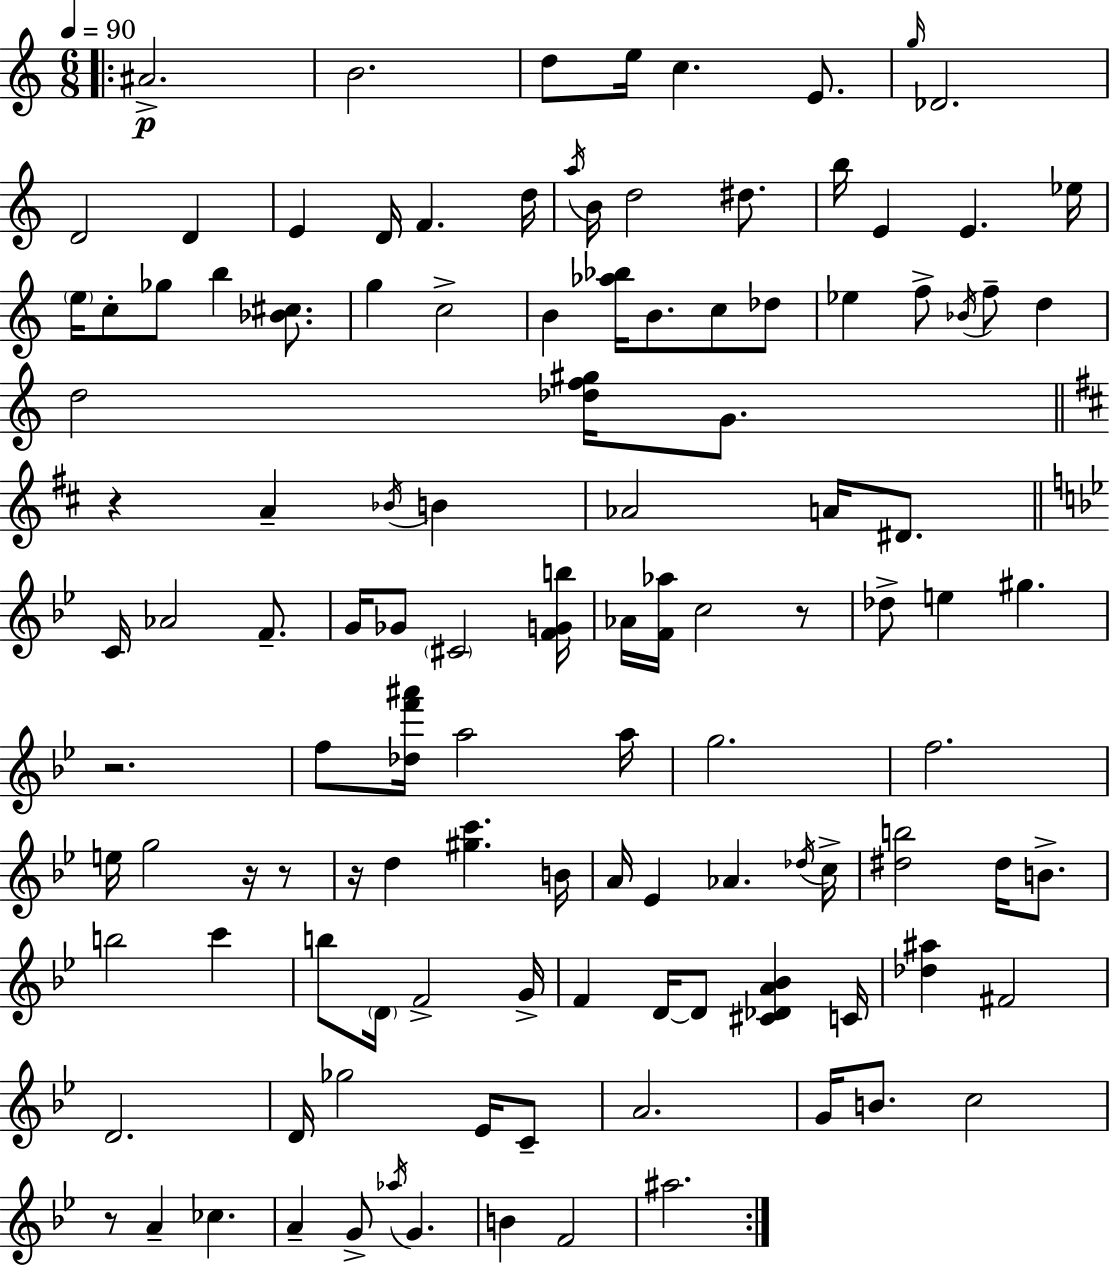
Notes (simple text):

A#4/h. B4/h. D5/e E5/s C5/q. E4/e. {G5/s} Db4/h. D4/h D4/q E4/q D4/s F4/q. D5/s {A5/s} B4/s D5/h D#5/e. B5/s E4/q E4/q. Eb5/s E5/s C5/e Gb5/e B5/q [Bb4,C#5]/e. G5/q C5/h B4/q [Ab5,Bb5]/s B4/e. C5/e Db5/e Eb5/q F5/e {Bb4/s} F5/e D5/q D5/h [Db5,F5,G#5]/s G4/e. R/q A4/q {Bb4/s} B4/q Ab4/h A4/s D#4/e. C4/s Ab4/h F4/e. G4/s Gb4/e C#4/h [F4,G4,B5]/s Ab4/s [F4,Ab5]/s C5/h R/e Db5/e E5/q G#5/q. R/h. F5/e [Db5,F6,A#6]/s A5/h A5/s G5/h. F5/h. E5/s G5/h R/s R/e R/s D5/q [G#5,C6]/q. B4/s A4/s Eb4/q Ab4/q. {Db5/s} C5/s [D#5,B5]/h D#5/s B4/e. B5/h C6/q B5/e D4/s F4/h G4/s F4/q D4/s D4/e [C#4,Db4,A4,Bb4]/q C4/s [Db5,A#5]/q F#4/h D4/h. D4/s Gb5/h Eb4/s C4/e A4/h. G4/s B4/e. C5/h R/e A4/q Cb5/q. A4/q G4/e {Ab5/s} G4/q. B4/q F4/h A#5/h.